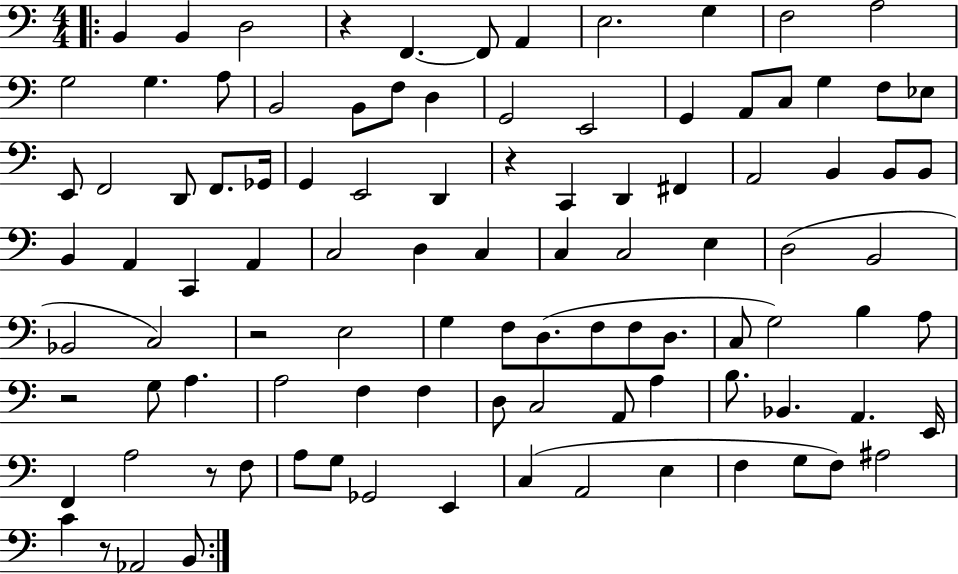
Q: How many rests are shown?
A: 6